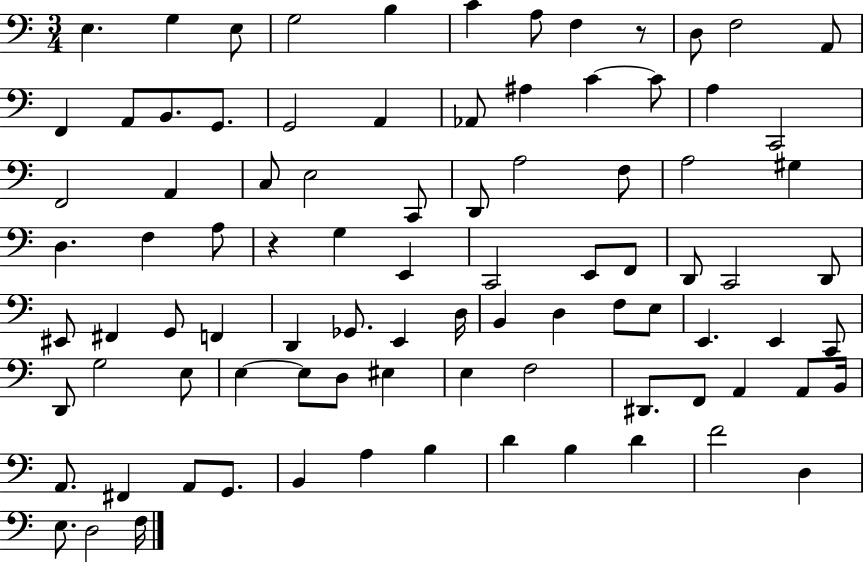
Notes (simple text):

E3/q. G3/q E3/e G3/h B3/q C4/q A3/e F3/q R/e D3/e F3/h A2/e F2/q A2/e B2/e. G2/e. G2/h A2/q Ab2/e A#3/q C4/q C4/e A3/q C2/h F2/h A2/q C3/e E3/h C2/e D2/e A3/h F3/e A3/h G#3/q D3/q. F3/q A3/e R/q G3/q E2/q C2/h E2/e F2/e D2/e C2/h D2/e E#2/e F#2/q G2/e F2/q D2/q Gb2/e. E2/q D3/s B2/q D3/q F3/e E3/e E2/q. E2/q C2/e D2/e G3/h E3/e E3/q E3/e D3/e E#3/q E3/q F3/h D#2/e. F2/e A2/q A2/e B2/s A2/e. F#2/q A2/e G2/e. B2/q A3/q B3/q D4/q B3/q D4/q F4/h D3/q E3/e. D3/h F3/s